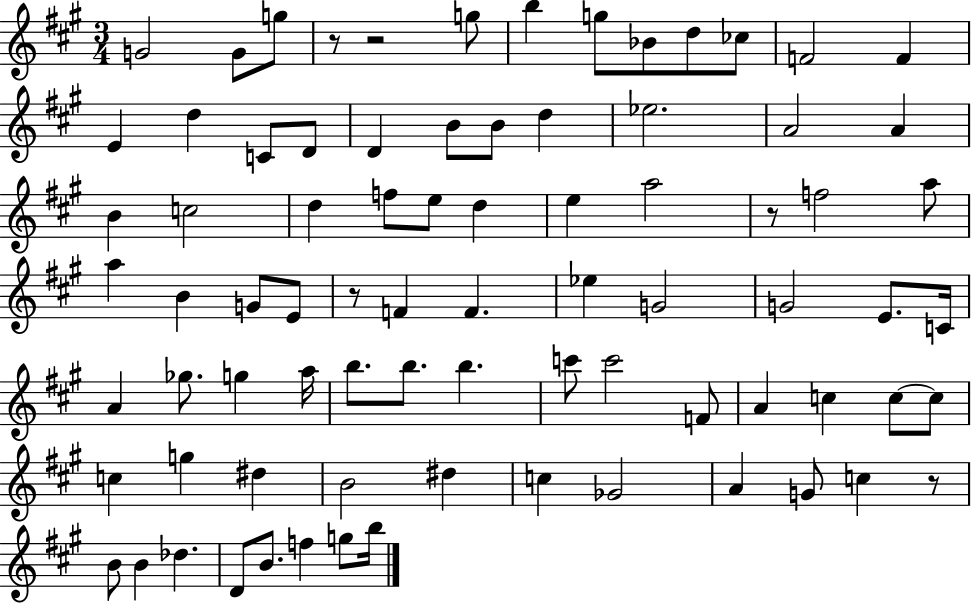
{
  \clef treble
  \numericTimeSignature
  \time 3/4
  \key a \major
  g'2 g'8 g''8 | r8 r2 g''8 | b''4 g''8 bes'8 d''8 ces''8 | f'2 f'4 | \break e'4 d''4 c'8 d'8 | d'4 b'8 b'8 d''4 | ees''2. | a'2 a'4 | \break b'4 c''2 | d''4 f''8 e''8 d''4 | e''4 a''2 | r8 f''2 a''8 | \break a''4 b'4 g'8 e'8 | r8 f'4 f'4. | ees''4 g'2 | g'2 e'8. c'16 | \break a'4 ges''8. g''4 a''16 | b''8. b''8. b''4. | c'''8 c'''2 f'8 | a'4 c''4 c''8~ c''8 | \break c''4 g''4 dis''4 | b'2 dis''4 | c''4 ges'2 | a'4 g'8 c''4 r8 | \break b'8 b'4 des''4. | d'8 b'8. f''4 g''8 b''16 | \bar "|."
}